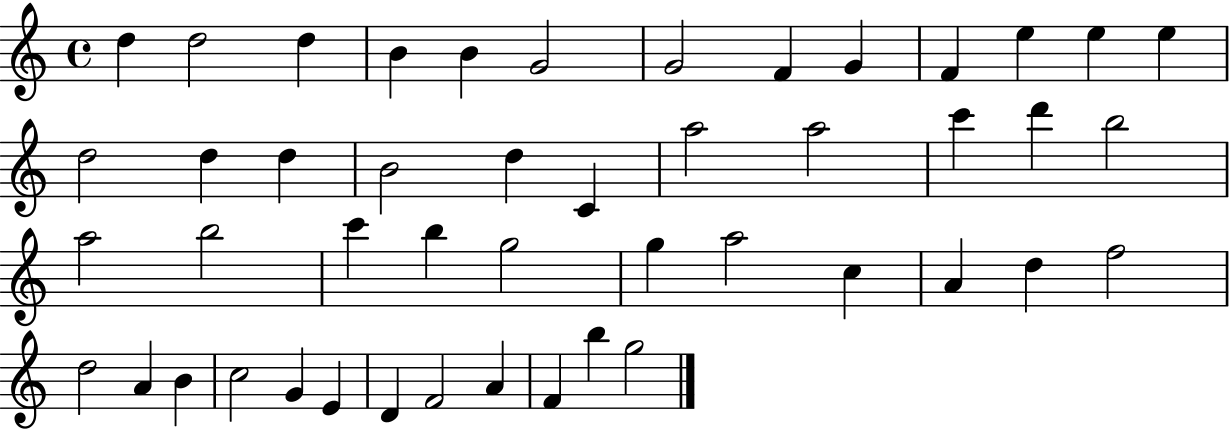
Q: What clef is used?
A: treble